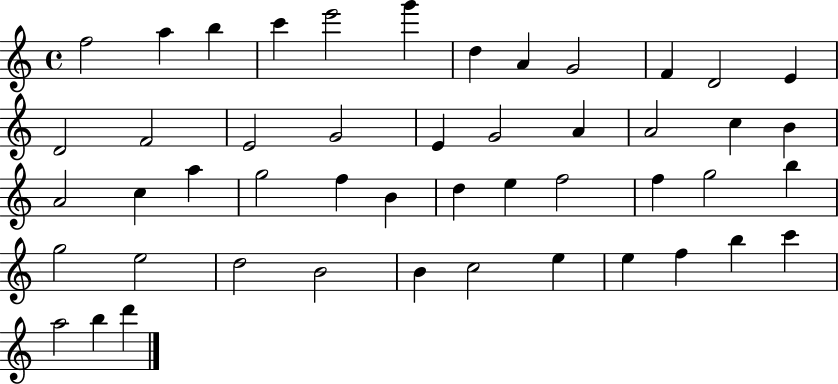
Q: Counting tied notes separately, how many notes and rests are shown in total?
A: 48